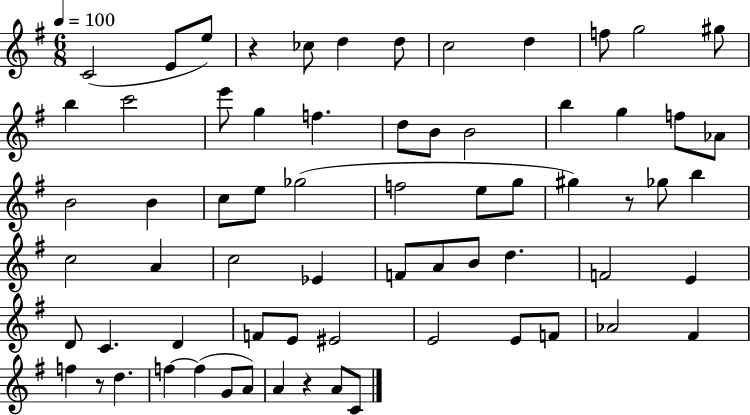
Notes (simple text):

C4/h E4/e E5/e R/q Cb5/e D5/q D5/e C5/h D5/q F5/e G5/h G#5/e B5/q C6/h E6/e G5/q F5/q. D5/e B4/e B4/h B5/q G5/q F5/e Ab4/e B4/h B4/q C5/e E5/e Gb5/h F5/h E5/e G5/e G#5/q R/e Gb5/e B5/q C5/h A4/q C5/h Eb4/q F4/e A4/e B4/e D5/q. F4/h E4/q D4/e C4/q. D4/q F4/e E4/e E#4/h E4/h E4/e F4/e Ab4/h F#4/q F5/q R/e D5/q. F5/q F5/q G4/e A4/e A4/q R/q A4/e C4/e